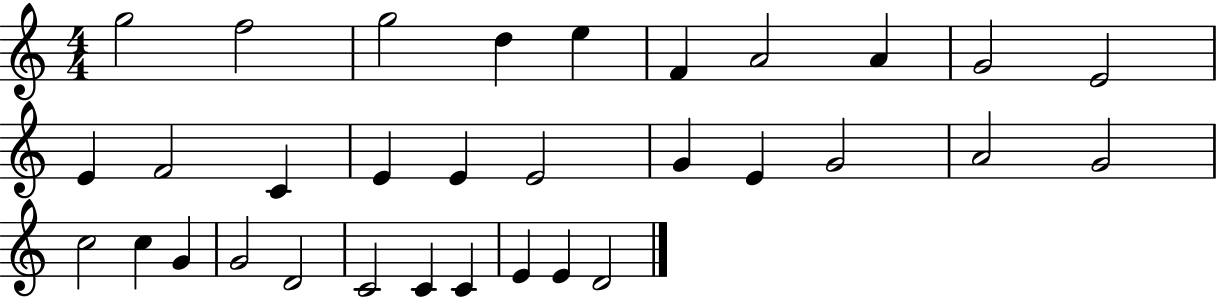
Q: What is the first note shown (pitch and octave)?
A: G5